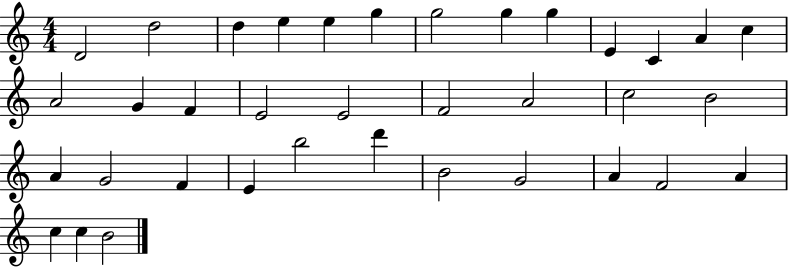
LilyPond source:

{
  \clef treble
  \numericTimeSignature
  \time 4/4
  \key c \major
  d'2 d''2 | d''4 e''4 e''4 g''4 | g''2 g''4 g''4 | e'4 c'4 a'4 c''4 | \break a'2 g'4 f'4 | e'2 e'2 | f'2 a'2 | c''2 b'2 | \break a'4 g'2 f'4 | e'4 b''2 d'''4 | b'2 g'2 | a'4 f'2 a'4 | \break c''4 c''4 b'2 | \bar "|."
}